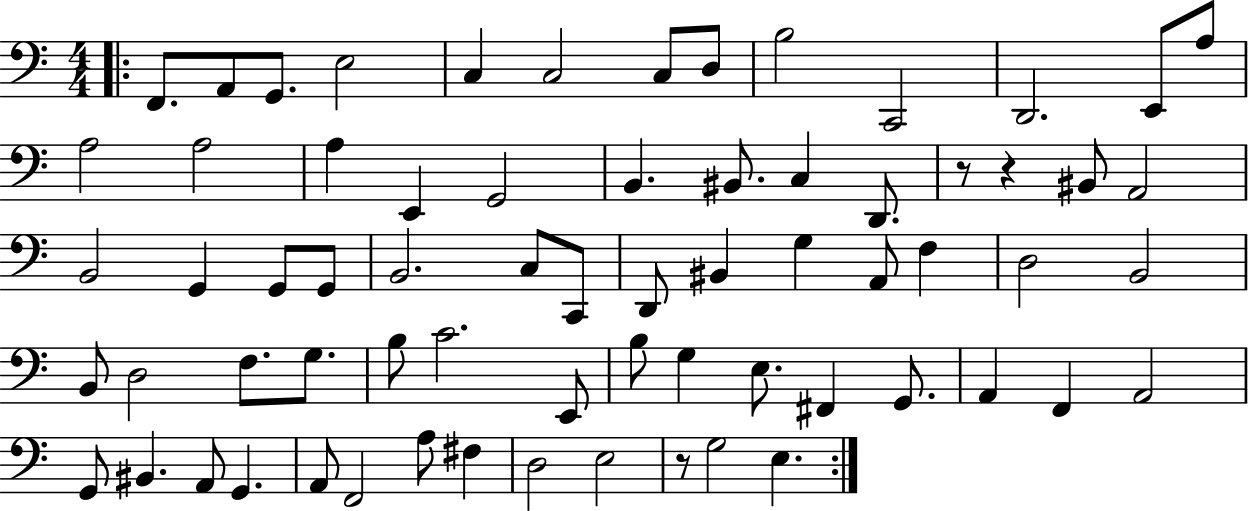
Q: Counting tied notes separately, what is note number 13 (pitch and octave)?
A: A3